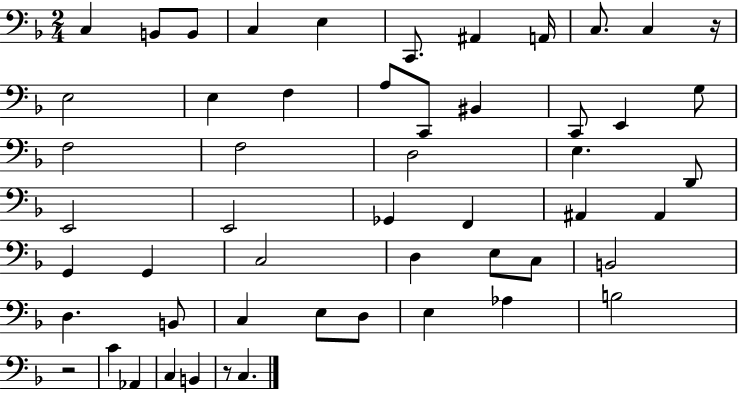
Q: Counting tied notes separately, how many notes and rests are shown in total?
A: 53